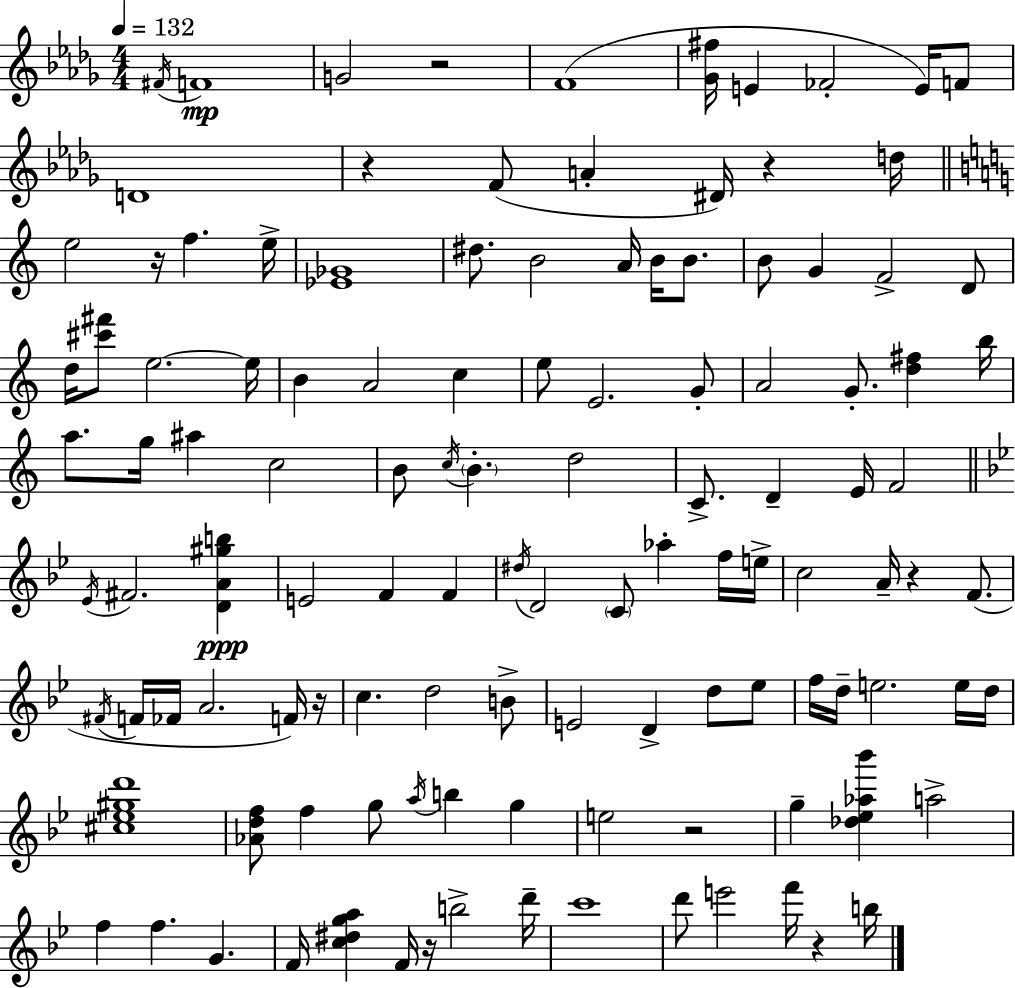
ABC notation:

X:1
T:
M:4/4
L:1/8
Q:1/4=132
K:Bbm
{/^F/2} !mp!=F8 | =G4 z4 | (F8 | [G^f]/2 =E2 ._F4 =E/2) =F |
=D8 | z2 (F .=A2 ^D/2) z2 =d/2 ||
K:C
e4 z/2 f3 !accent!e/2 | [_E_G]8 | ^d3/2 B4 A/2 B/2 B3/2 | B G2 !accent!F4 D |
d/2 [^c'^f'] e6- e/2 | B2 A4 c2 | e E6 .G | A4 .G3/2 [d^f]2 b/2 |
a3/2 g/2 ^a2 c4 | B {/c/2} .B3 d4 | !accent!C3/2 !tenuto!D2 E/2 F4 ||
K:Bb
{/E/2} ^F6 !ppp![DA^g=b]2 | =E4 F2 F2 | {/^d/2} =D4 C ._a2 f/2 !accent!=e/2 | c4 !tenuto!A/2 z2 (F3/2 |
{/^F/2} =F/2 _F/2 A6 =F/2) z/2 | c3 d4 !accent!=B | =E4 !accent!D2 d _e | f/2 !tenuto!d/2 =e6 =e/2 d/2 |
[^ce^gd']8 | [_Adf] f2 g {/=a/2} =b2 g2 | =e4 z4 | !tenuto!g2 [_de_ab']2 !accent!=a4 |
f2 f3 G3 | F/2 [c^dga]2 F/2 z/2 !accent!=b4 !tenuto!=d'/2 | c'8 | d' =e'4 f'/2 z2 =b/2 |]